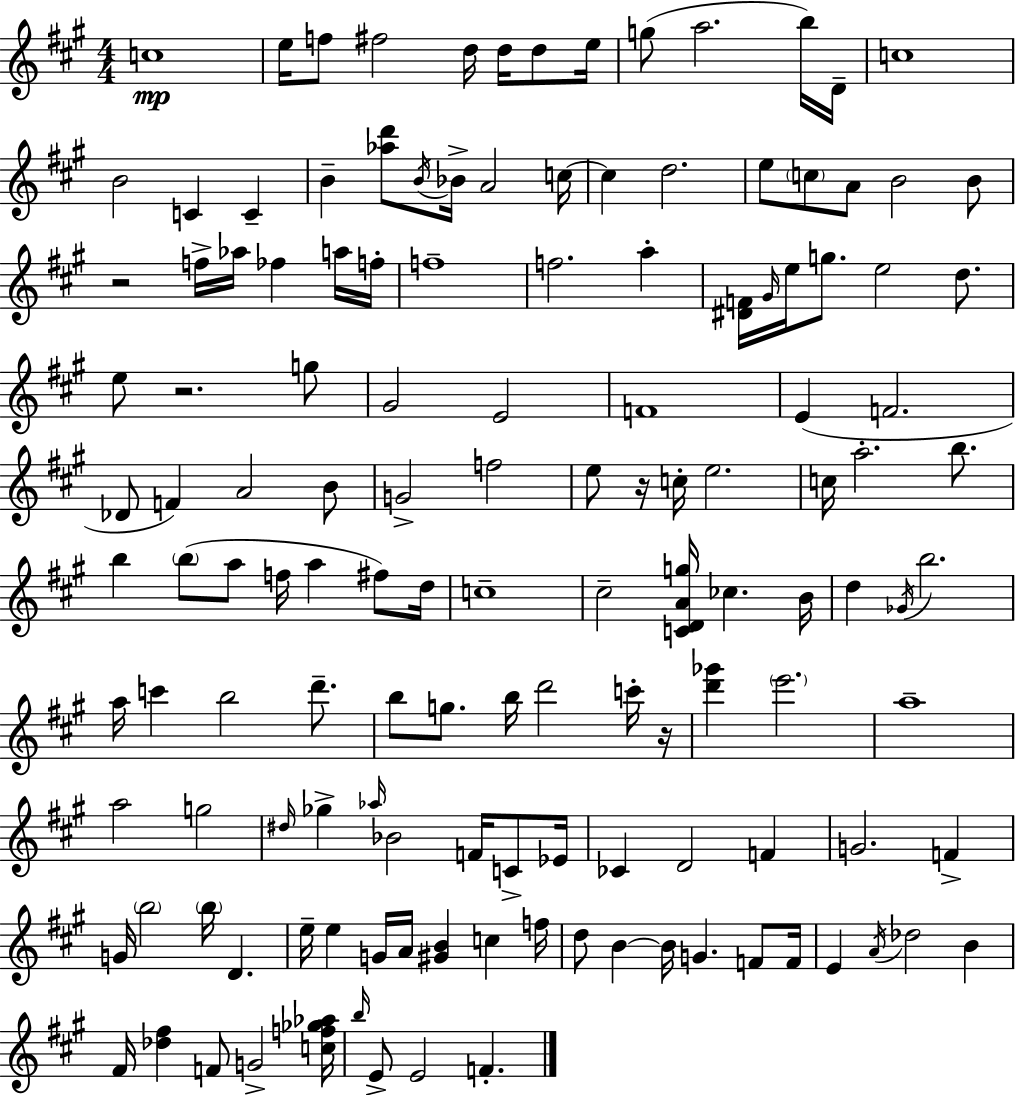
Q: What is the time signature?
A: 4/4